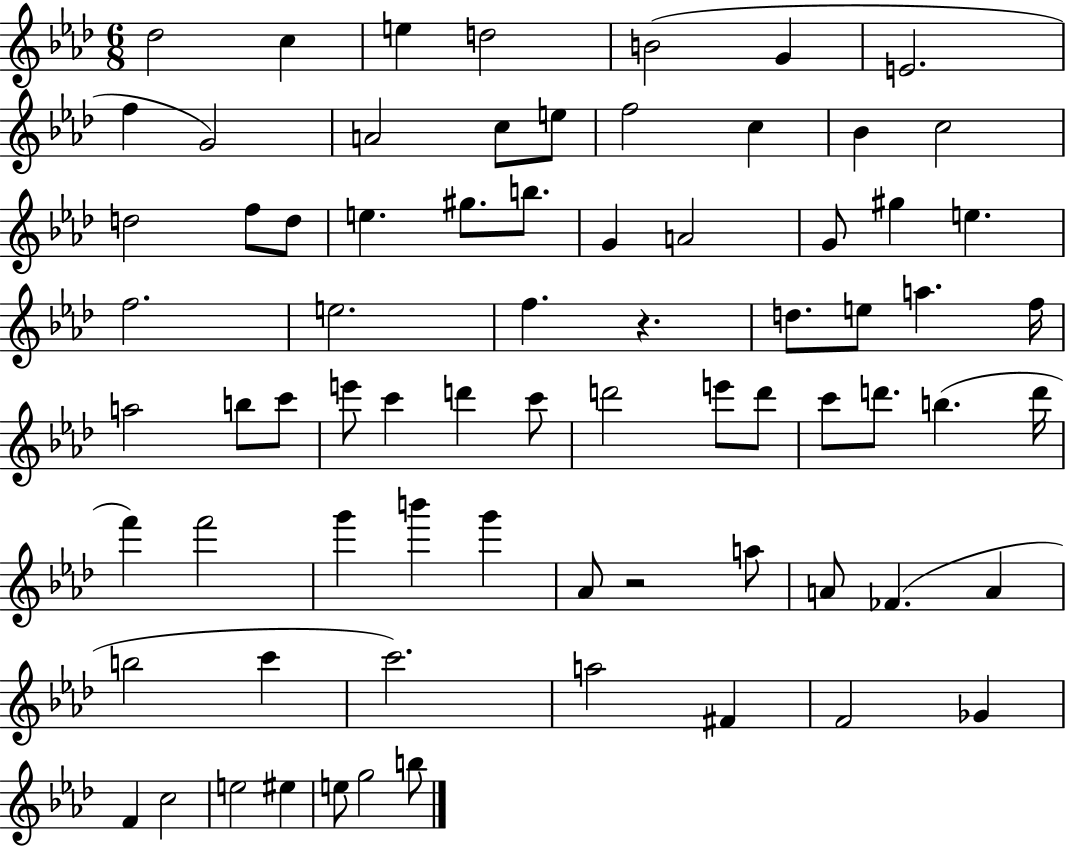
{
  \clef treble
  \numericTimeSignature
  \time 6/8
  \key aes \major
  des''2 c''4 | e''4 d''2 | b'2( g'4 | e'2. | \break f''4 g'2) | a'2 c''8 e''8 | f''2 c''4 | bes'4 c''2 | \break d''2 f''8 d''8 | e''4. gis''8. b''8. | g'4 a'2 | g'8 gis''4 e''4. | \break f''2. | e''2. | f''4. r4. | d''8. e''8 a''4. f''16 | \break a''2 b''8 c'''8 | e'''8 c'''4 d'''4 c'''8 | d'''2 e'''8 d'''8 | c'''8 d'''8. b''4.( d'''16 | \break f'''4) f'''2 | g'''4 b'''4 g'''4 | aes'8 r2 a''8 | a'8 fes'4.( a'4 | \break b''2 c'''4 | c'''2.) | a''2 fis'4 | f'2 ges'4 | \break f'4 c''2 | e''2 eis''4 | e''8 g''2 b''8 | \bar "|."
}